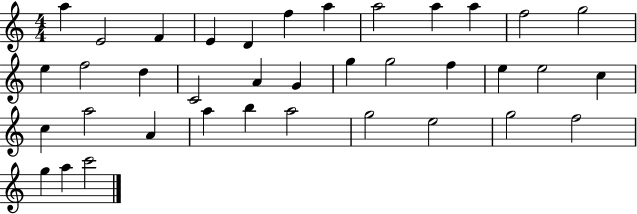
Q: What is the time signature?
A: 4/4